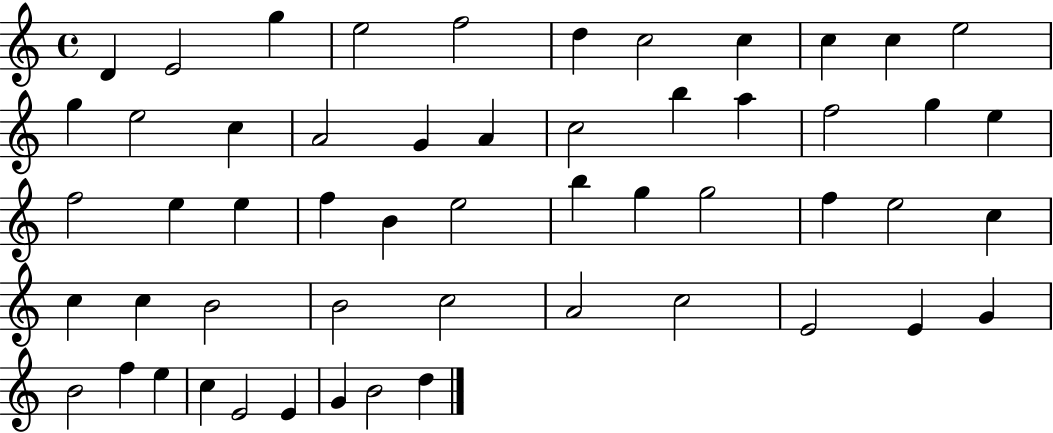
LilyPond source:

{
  \clef treble
  \time 4/4
  \defaultTimeSignature
  \key c \major
  d'4 e'2 g''4 | e''2 f''2 | d''4 c''2 c''4 | c''4 c''4 e''2 | \break g''4 e''2 c''4 | a'2 g'4 a'4 | c''2 b''4 a''4 | f''2 g''4 e''4 | \break f''2 e''4 e''4 | f''4 b'4 e''2 | b''4 g''4 g''2 | f''4 e''2 c''4 | \break c''4 c''4 b'2 | b'2 c''2 | a'2 c''2 | e'2 e'4 g'4 | \break b'2 f''4 e''4 | c''4 e'2 e'4 | g'4 b'2 d''4 | \bar "|."
}